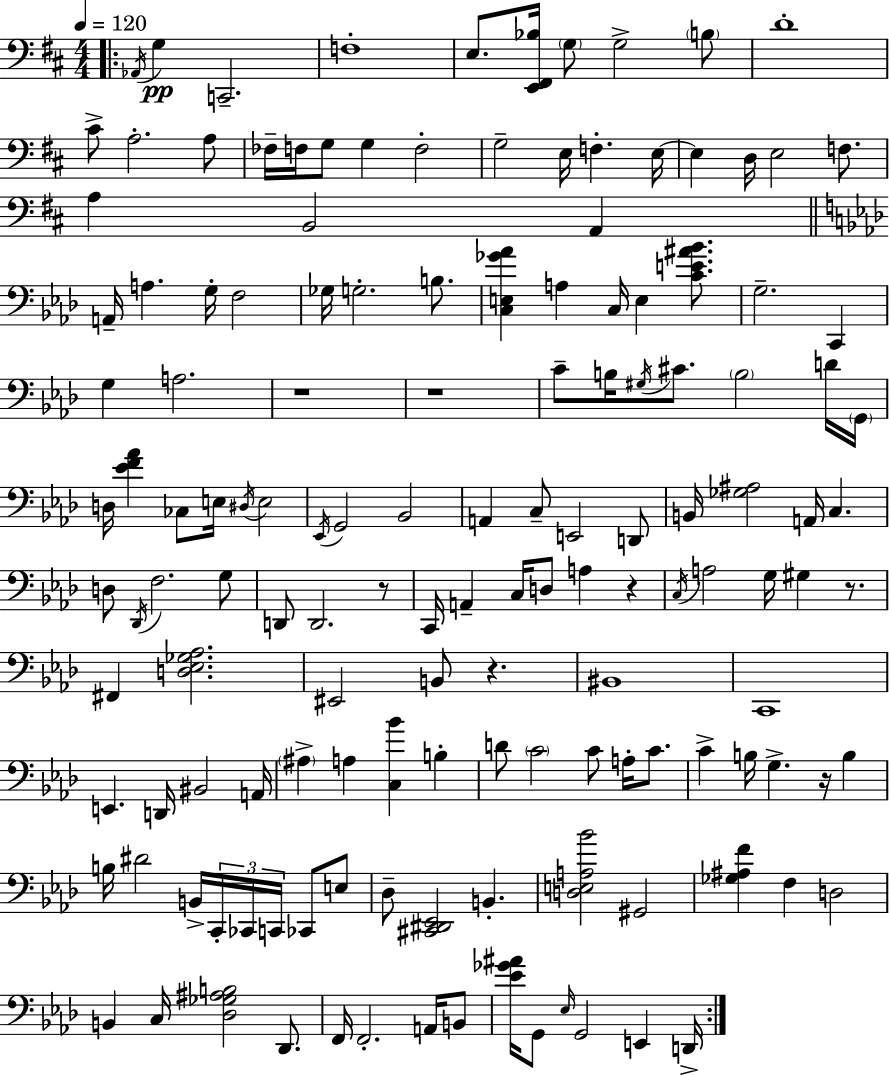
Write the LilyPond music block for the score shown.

{
  \clef bass
  \numericTimeSignature
  \time 4/4
  \key d \major
  \tempo 4 = 120
  \repeat volta 2 { \bar ".|:" \acciaccatura { aes,16 }\pp g4 c,2.-- | f1-. | e8. <e, fis, bes>16 \parenthesize g8 g2-> \parenthesize b8 | d'1-. | \break cis'8-> a2.-. a8 | fes16-- f16 g8 g4 f2-. | g2-- e16 f4.-. e16~ | e4 d16 e2 f8. | \break a4 b,2 a,4 | \bar "||" \break \key aes \major a,16-- a4. g16-. f2 | ges16 g2.-. b8. | <c e ges' aes'>4 a4 c16 e4 <c' e' ais' bes'>8. | g2.-- c,4 | \break g4 a2. | r1 | r1 | c'8-- b16 \acciaccatura { gis16 } cis'8. \parenthesize b2 d'16 \parenthesize g,16 | \break d16 <ees' f' aes'>4 ces8 e16 \acciaccatura { dis16 } e2 | \acciaccatura { ees,16 } g,2 bes,2 | a,4 c8-- e,2 d,8 | b,16 <ges ais>2 a,16 c4. | \break d8 \acciaccatura { des,16 } f2. g8 | d,8 d,2. r8 | c,16 a,4-- c16 d8 a4 r4 | \acciaccatura { c16 } a2 g16 gis4 r8. | \break fis,4 <d ees ges aes>2. | eis,2 b,8 r4. | bis,1 | c,1 | \break e,4. d,16 bis,2 a,16 | \parenthesize ais4-> a4 <c bes'>4 b4-. | d'8 \parenthesize c'2 c'8 a16-. c'8. | c'4-> b16 g4.-> r16 b4 | \break b16 dis'2 b,16-> \tuplet 3/2 { c,16-. ces,16 c,16 } ces,8 e8 | des8-- <cis, dis, ees,>2 b,4.-. | <d e a bes'>2 gis,2 | <ges ais f'>4 f4 d2 | \break b,4 c16 <des ges ais b>2 des,8. | f,16 f,2.-. a,16 b,8 | <ees' ges' ais'>16 g,8 \grace { ees16 } g,2 e,4 d,16-> | }
}